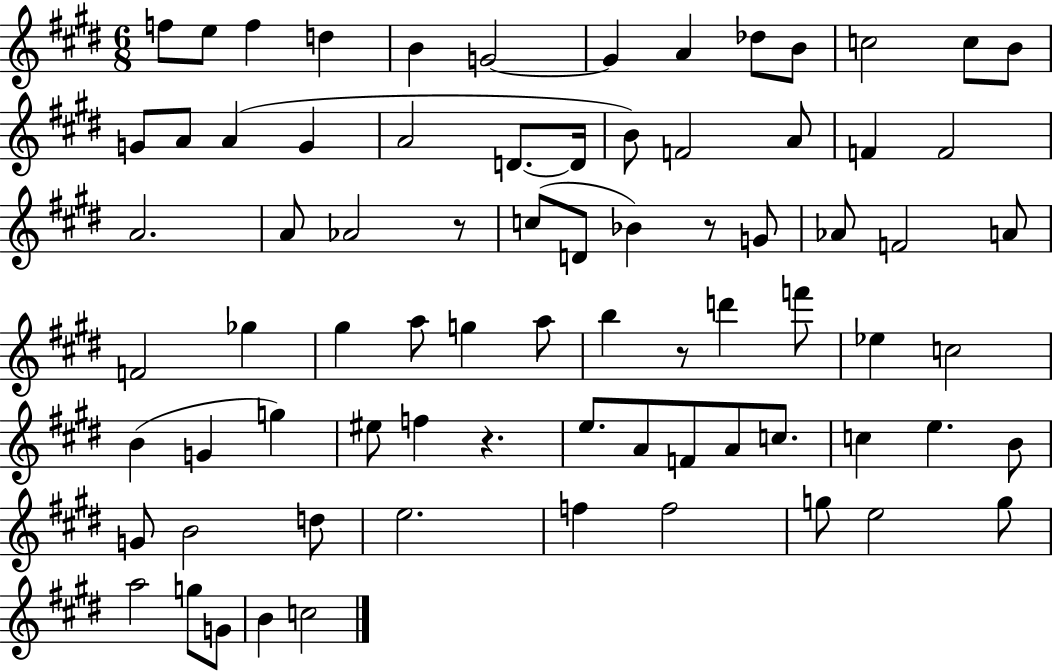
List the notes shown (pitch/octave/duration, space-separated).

F5/e E5/e F5/q D5/q B4/q G4/h G4/q A4/q Db5/e B4/e C5/h C5/e B4/e G4/e A4/e A4/q G4/q A4/h D4/e. D4/s B4/e F4/h A4/e F4/q F4/h A4/h. A4/e Ab4/h R/e C5/e D4/e Bb4/q R/e G4/e Ab4/e F4/h A4/e F4/h Gb5/q G#5/q A5/e G5/q A5/e B5/q R/e D6/q F6/e Eb5/q C5/h B4/q G4/q G5/q E#5/e F5/q R/q. E5/e. A4/e F4/e A4/e C5/e. C5/q E5/q. B4/e G4/e B4/h D5/e E5/h. F5/q F5/h G5/e E5/h G5/e A5/h G5/e G4/e B4/q C5/h